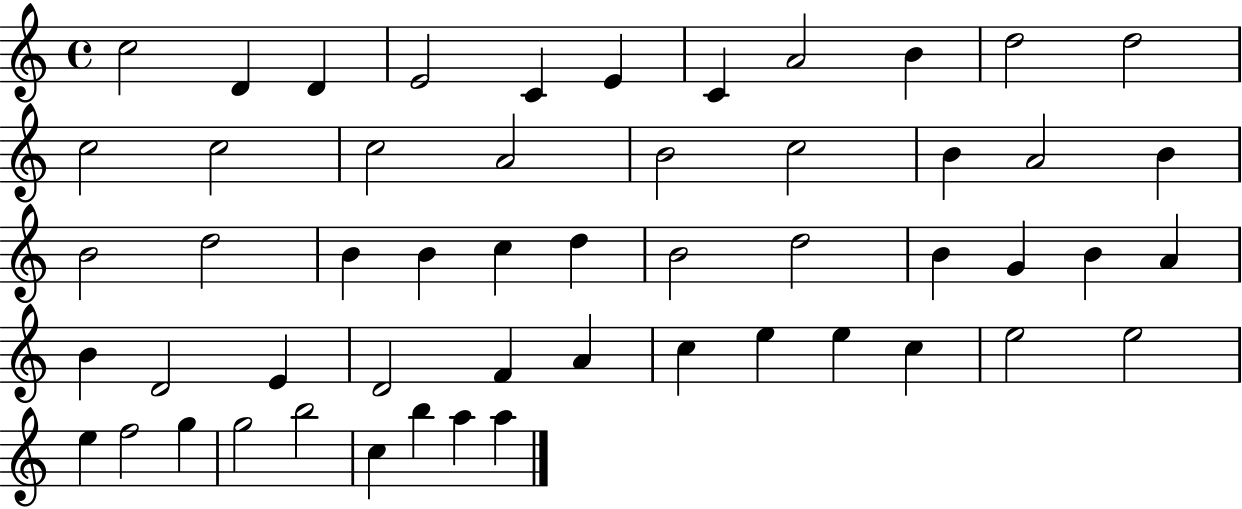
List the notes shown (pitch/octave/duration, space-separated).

C5/h D4/q D4/q E4/h C4/q E4/q C4/q A4/h B4/q D5/h D5/h C5/h C5/h C5/h A4/h B4/h C5/h B4/q A4/h B4/q B4/h D5/h B4/q B4/q C5/q D5/q B4/h D5/h B4/q G4/q B4/q A4/q B4/q D4/h E4/q D4/h F4/q A4/q C5/q E5/q E5/q C5/q E5/h E5/h E5/q F5/h G5/q G5/h B5/h C5/q B5/q A5/q A5/q